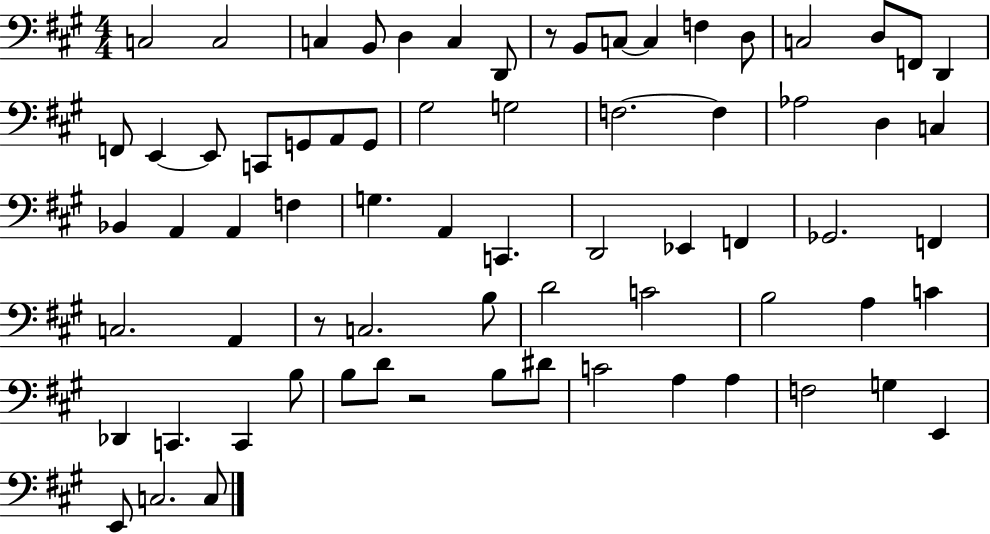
C3/h C3/h C3/q B2/e D3/q C3/q D2/e R/e B2/e C3/e C3/q F3/q D3/e C3/h D3/e F2/e D2/q F2/e E2/q E2/e C2/e G2/e A2/e G2/e G#3/h G3/h F3/h. F3/q Ab3/h D3/q C3/q Bb2/q A2/q A2/q F3/q G3/q. A2/q C2/q. D2/h Eb2/q F2/q Gb2/h. F2/q C3/h. A2/q R/e C3/h. B3/e D4/h C4/h B3/h A3/q C4/q Db2/q C2/q. C2/q B3/e B3/e D4/e R/h B3/e D#4/e C4/h A3/q A3/q F3/h G3/q E2/q E2/e C3/h. C3/e